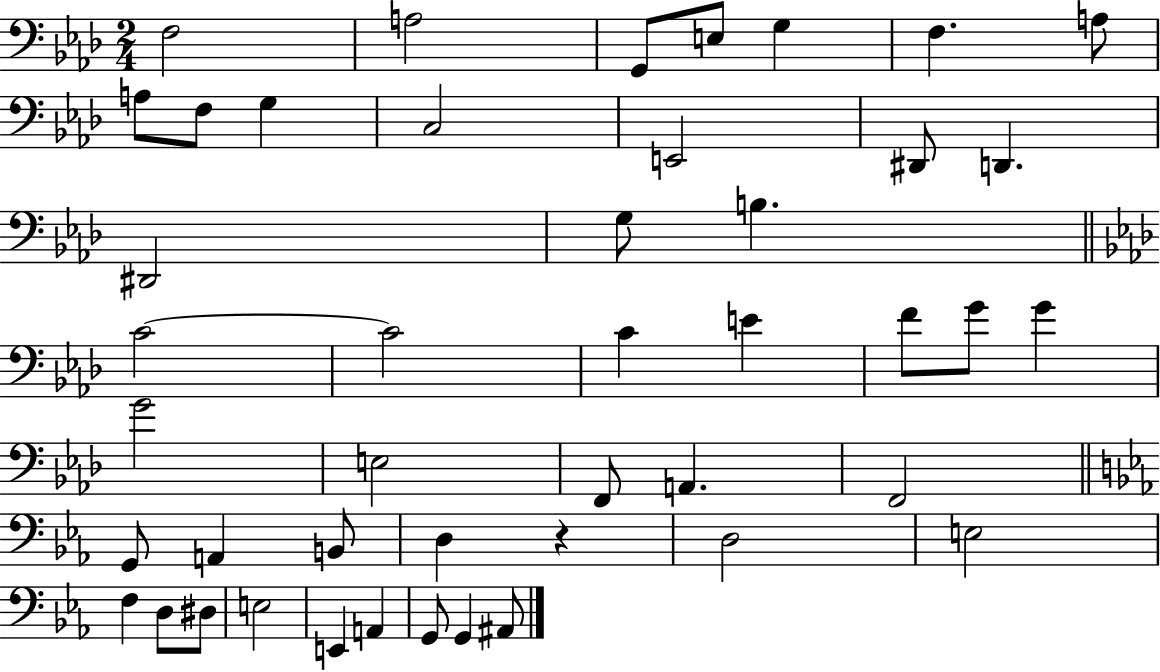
F3/h A3/h G2/e E3/e G3/q F3/q. A3/e A3/e F3/e G3/q C3/h E2/h D#2/e D2/q. D#2/h G3/e B3/q. C4/h C4/h C4/q E4/q F4/e G4/e G4/q G4/h E3/h F2/e A2/q. F2/h G2/e A2/q B2/e D3/q R/q D3/h E3/h F3/q D3/e D#3/e E3/h E2/q A2/q G2/e G2/q A#2/e